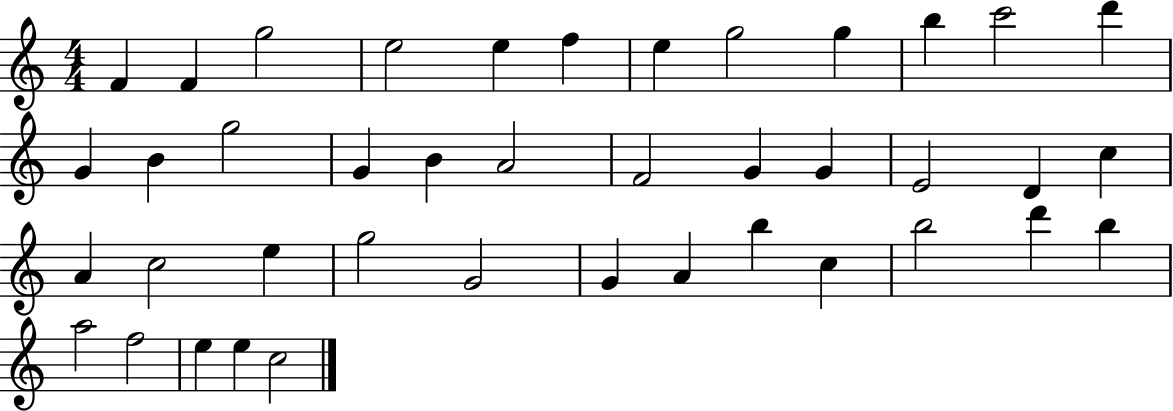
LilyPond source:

{
  \clef treble
  \numericTimeSignature
  \time 4/4
  \key c \major
  f'4 f'4 g''2 | e''2 e''4 f''4 | e''4 g''2 g''4 | b''4 c'''2 d'''4 | \break g'4 b'4 g''2 | g'4 b'4 a'2 | f'2 g'4 g'4 | e'2 d'4 c''4 | \break a'4 c''2 e''4 | g''2 g'2 | g'4 a'4 b''4 c''4 | b''2 d'''4 b''4 | \break a''2 f''2 | e''4 e''4 c''2 | \bar "|."
}